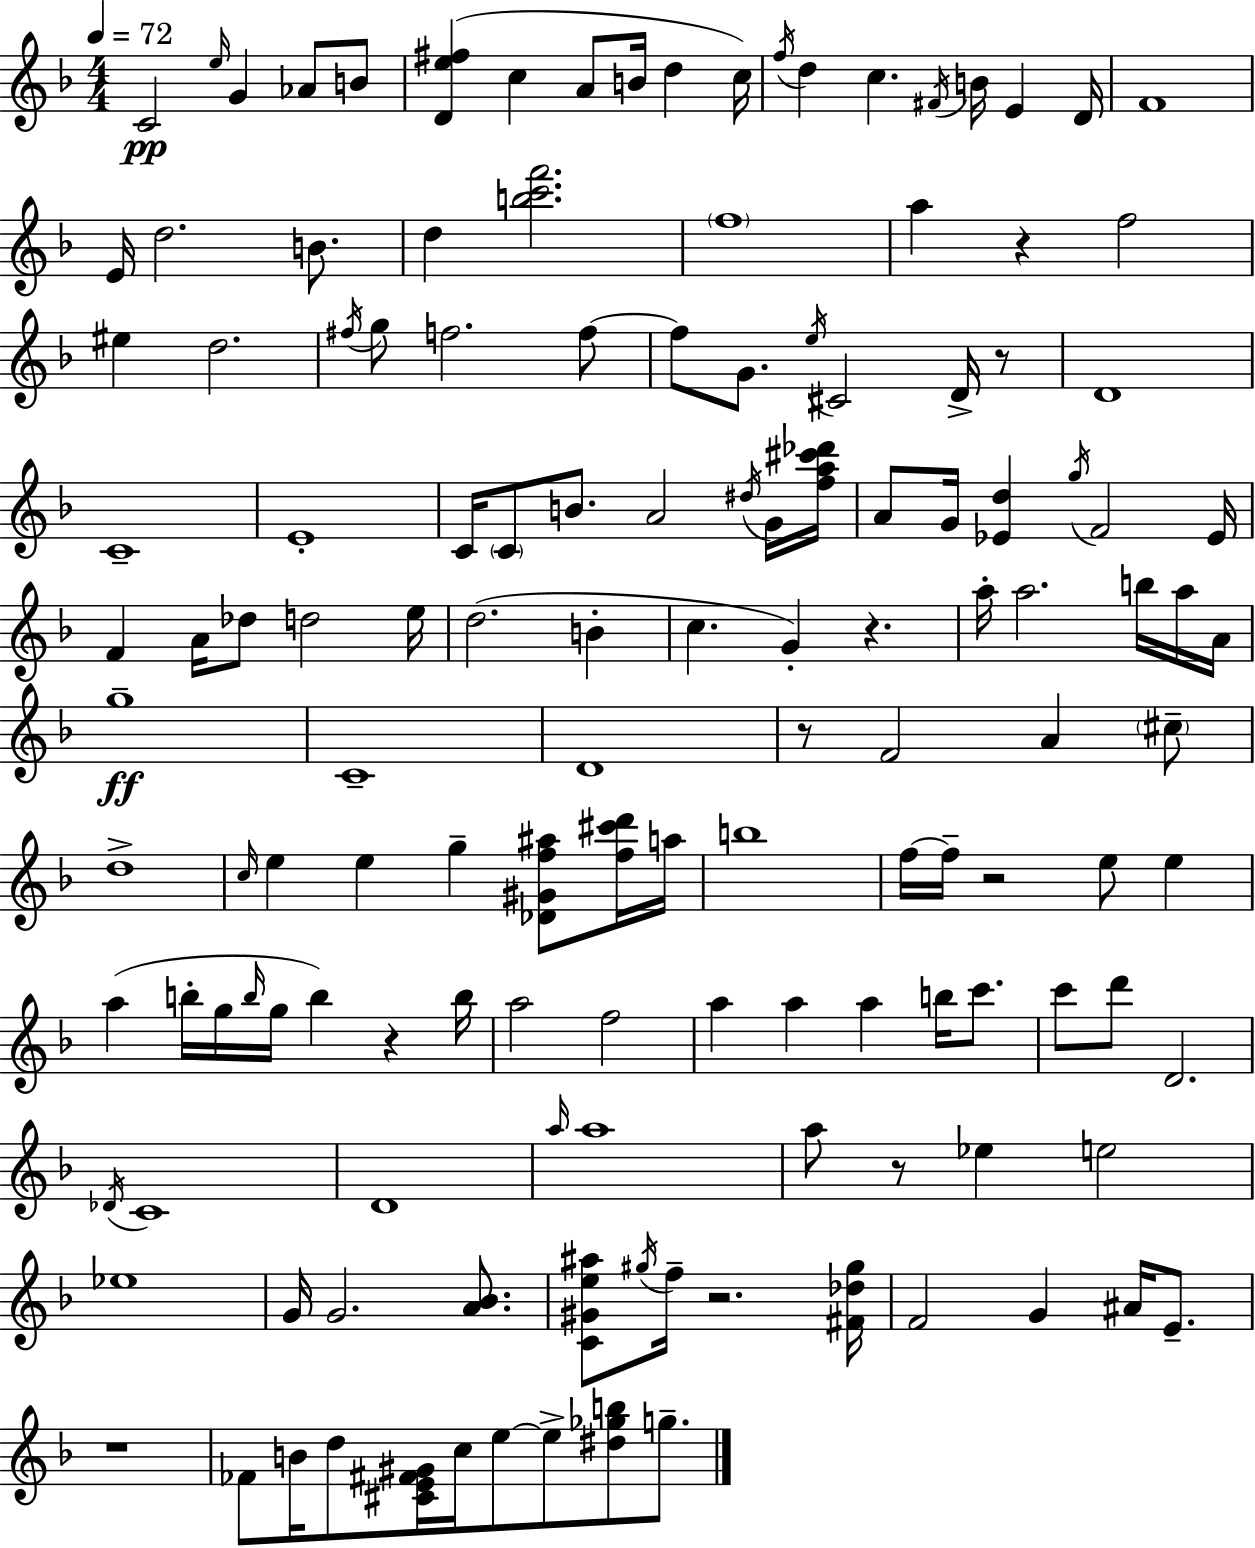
X:1
T:
M:4/4
L:1/8
Q:1/4=72
K:Dm
!pp!C4 {e/2} G2 _A =B | ([De^f]2 c2 A =B/2 d2 c/2) | {/f/2} d2 c3 {/^F/2} =B/2 E2 D/2 | F8 |
E/2 d6 =B3/2 | d2 [=bc'f']6 | f8 | a2 z2 f4 |
^e2 d6 | {/^f/2} g =f6 =f- | f G3/2 {/e/2} ^C4 !accent!D/2 z | D8 |
!tenuto!C8 | .E8 | C/2 C =B3/2 A4 {/^d/2} G/2 [fa^c'_d']/2 | A G/2 [_Ed]2 {/g/2} F4 _E/2 |
F2 A/2 _d =d4 e/2 | (d6 .=B2 | c3 .G2) z3 | .a/2 a6 =b/2 a/2 A/2 |
!ff!!tenuto!g8 | !tenuto!C8 | D8 | z F4 A2 !tenuto!^c |
!accent!d8 | {c/2} e2 e2 !tenuto!g2 [_D^Gf^a] [f^c'=d']/2 =a/2 | =b8 | f/2- !tenuto!f/2 z4 e e2 |
(a2 .=b/2 g/2 {=b/2} g/2 =b2) z2 =b/2 | a4 f4 | a2 a2 a2 =b/2 c'3/2 | c' d' D6 |
{/_D/2} C8 | D8 | {a/2} a8 | a z _e2 =e4 |
_e8 | G/2 G6 [AB]3/2 | [C^Ge^a] {/^g/2} !tenuto!f/2 z6 [^F_d^g]/2 | F4 G2 ^A/2 !tenuto!E3/2 |
z8 | _F =B/2 d [^CE^F^G]/2 =c/2 e- !accent!e [^d_g=b] !tenuto!=g3/2 |]